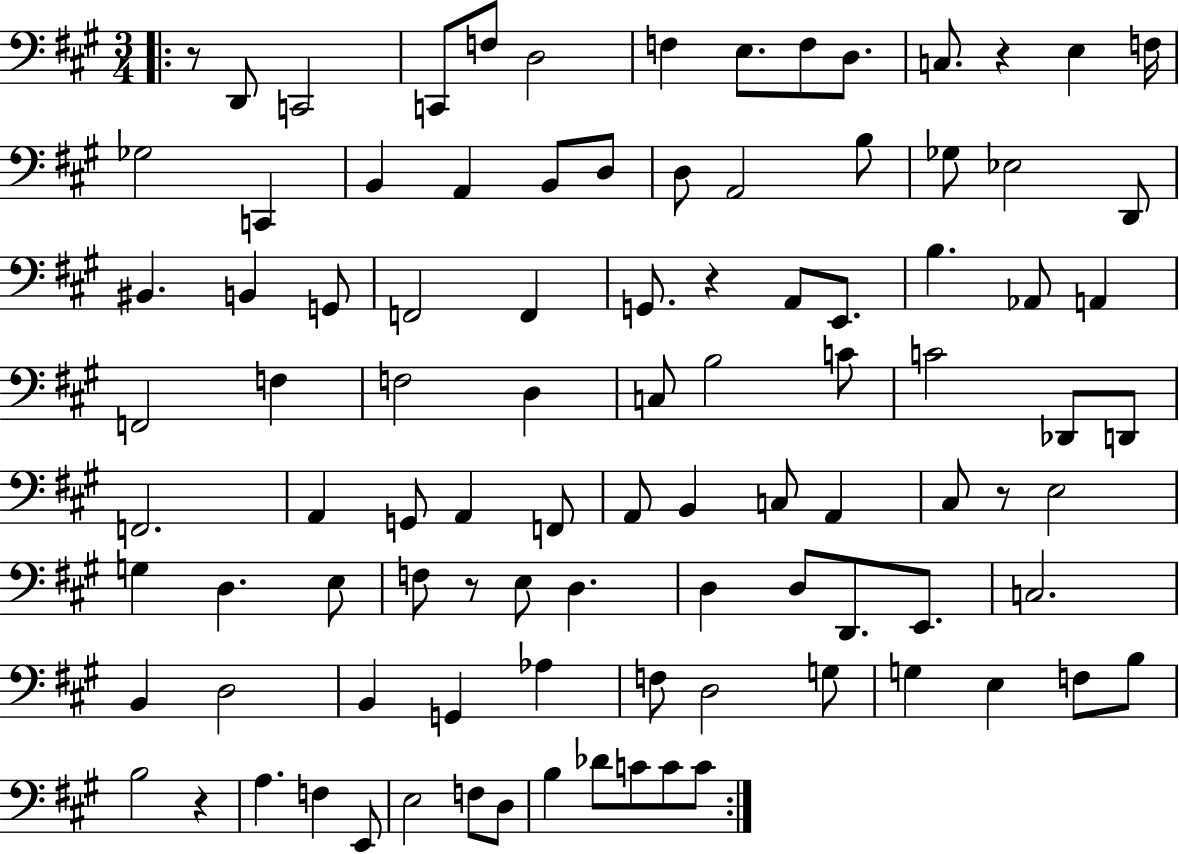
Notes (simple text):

R/e D2/e C2/h C2/e F3/e D3/h F3/q E3/e. F3/e D3/e. C3/e. R/q E3/q F3/s Gb3/h C2/q B2/q A2/q B2/e D3/e D3/e A2/h B3/e Gb3/e Eb3/h D2/e B#2/q. B2/q G2/e F2/h F2/q G2/e. R/q A2/e E2/e. B3/q. Ab2/e A2/q F2/h F3/q F3/h D3/q C3/e B3/h C4/e C4/h Db2/e D2/e F2/h. A2/q G2/e A2/q F2/e A2/e B2/q C3/e A2/q C#3/e R/e E3/h G3/q D3/q. E3/e F3/e R/e E3/e D3/q. D3/q D3/e D2/e. E2/e. C3/h. B2/q D3/h B2/q G2/q Ab3/q F3/e D3/h G3/e G3/q E3/q F3/e B3/e B3/h R/q A3/q. F3/q E2/e E3/h F3/e D3/e B3/q Db4/e C4/e C4/e C4/e